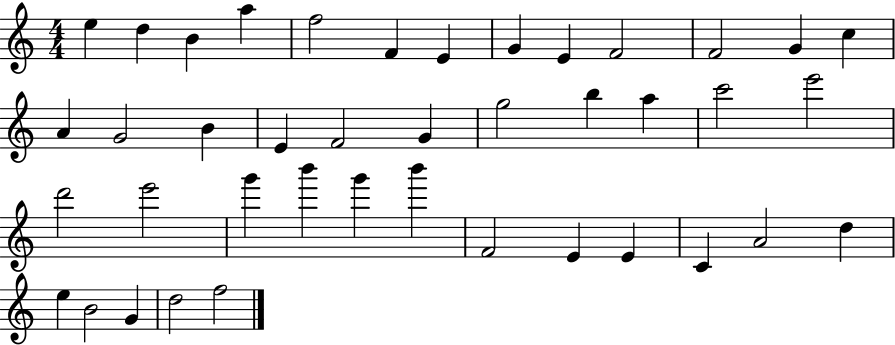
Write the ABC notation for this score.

X:1
T:
M:4/4
L:1/8
K:C
e2 d2 B2 a2 | f4 F2 E2 | G2 E2 F4 | F4 G2 c2 |
A2 G4 B2 | E2 F4 G2 | g4 b2 a2 | c'4 e'4 |
d'4 e'4 | g'2 b'2 g'2 b'2 | F4 E2 E2 | C2 A4 d2 |
e2 B4 G2 | d4 f4 |]